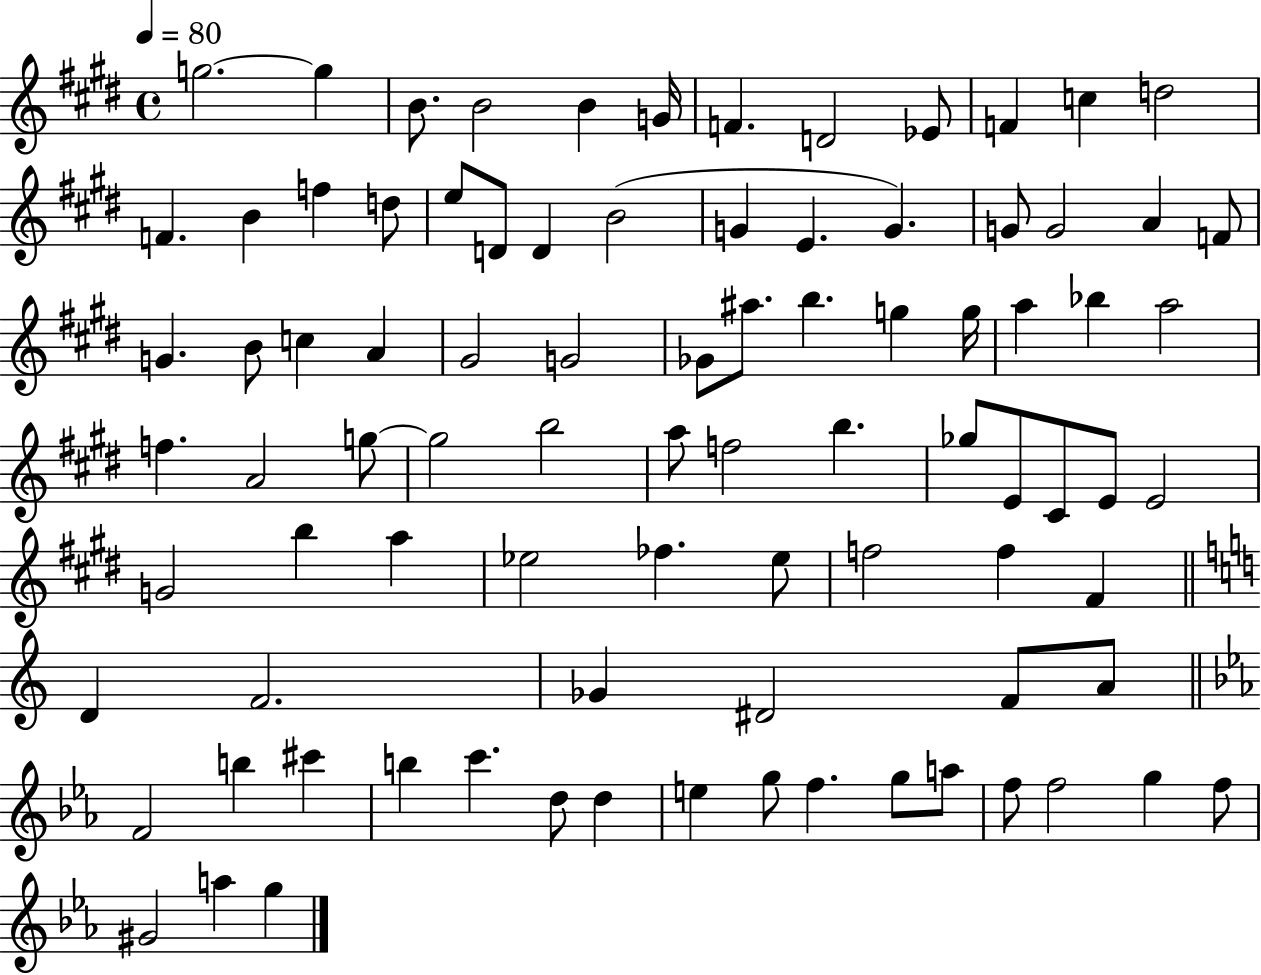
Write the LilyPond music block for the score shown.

{
  \clef treble
  \time 4/4
  \defaultTimeSignature
  \key e \major
  \tempo 4 = 80
  g''2.~ g''4 | b'8. b'2 b'4 g'16 | f'4. d'2 ees'8 | f'4 c''4 d''2 | \break f'4. b'4 f''4 d''8 | e''8 d'8 d'4 b'2( | g'4 e'4. g'4.) | g'8 g'2 a'4 f'8 | \break g'4. b'8 c''4 a'4 | gis'2 g'2 | ges'8 ais''8. b''4. g''4 g''16 | a''4 bes''4 a''2 | \break f''4. a'2 g''8~ | g''2 b''2 | a''8 f''2 b''4. | ges''8 e'8 cis'8 e'8 e'2 | \break g'2 b''4 a''4 | ees''2 fes''4. ees''8 | f''2 f''4 fis'4 | \bar "||" \break \key c \major d'4 f'2. | ges'4 dis'2 f'8 a'8 | \bar "||" \break \key ees \major f'2 b''4 cis'''4 | b''4 c'''4. d''8 d''4 | e''4 g''8 f''4. g''8 a''8 | f''8 f''2 g''4 f''8 | \break gis'2 a''4 g''4 | \bar "|."
}